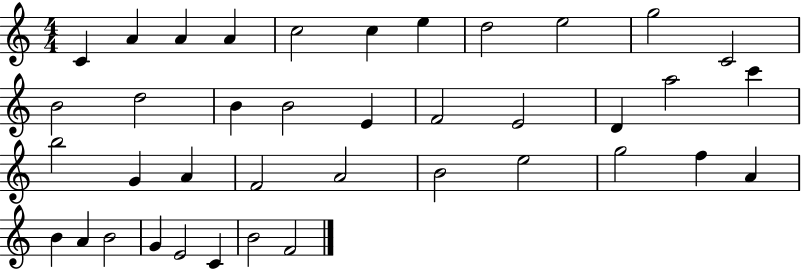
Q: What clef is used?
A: treble